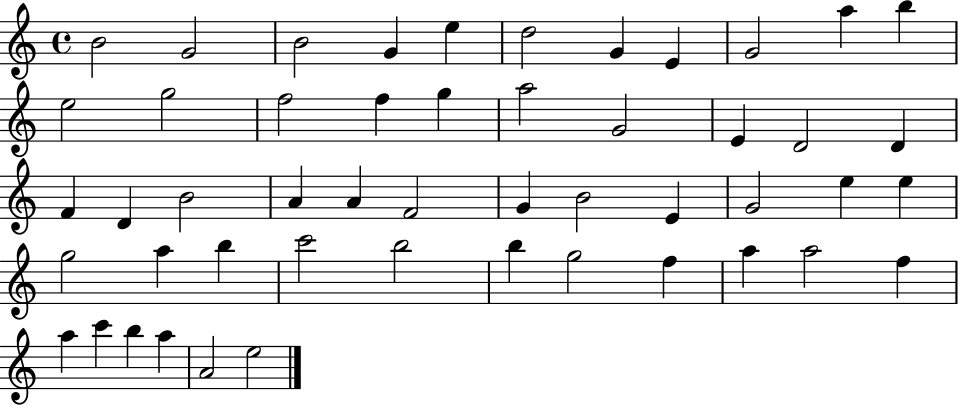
B4/h G4/h B4/h G4/q E5/q D5/h G4/q E4/q G4/h A5/q B5/q E5/h G5/h F5/h F5/q G5/q A5/h G4/h E4/q D4/h D4/q F4/q D4/q B4/h A4/q A4/q F4/h G4/q B4/h E4/q G4/h E5/q E5/q G5/h A5/q B5/q C6/h B5/h B5/q G5/h F5/q A5/q A5/h F5/q A5/q C6/q B5/q A5/q A4/h E5/h